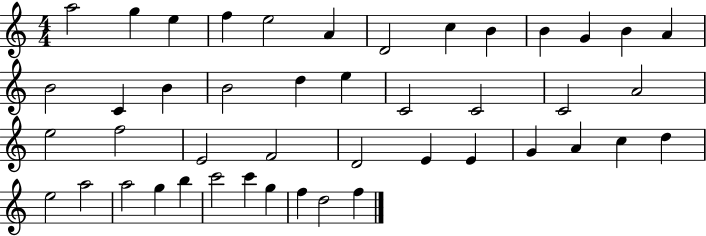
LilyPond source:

{
  \clef treble
  \numericTimeSignature
  \time 4/4
  \key c \major
  a''2 g''4 e''4 | f''4 e''2 a'4 | d'2 c''4 b'4 | b'4 g'4 b'4 a'4 | \break b'2 c'4 b'4 | b'2 d''4 e''4 | c'2 c'2 | c'2 a'2 | \break e''2 f''2 | e'2 f'2 | d'2 e'4 e'4 | g'4 a'4 c''4 d''4 | \break e''2 a''2 | a''2 g''4 b''4 | c'''2 c'''4 g''4 | f''4 d''2 f''4 | \break \bar "|."
}